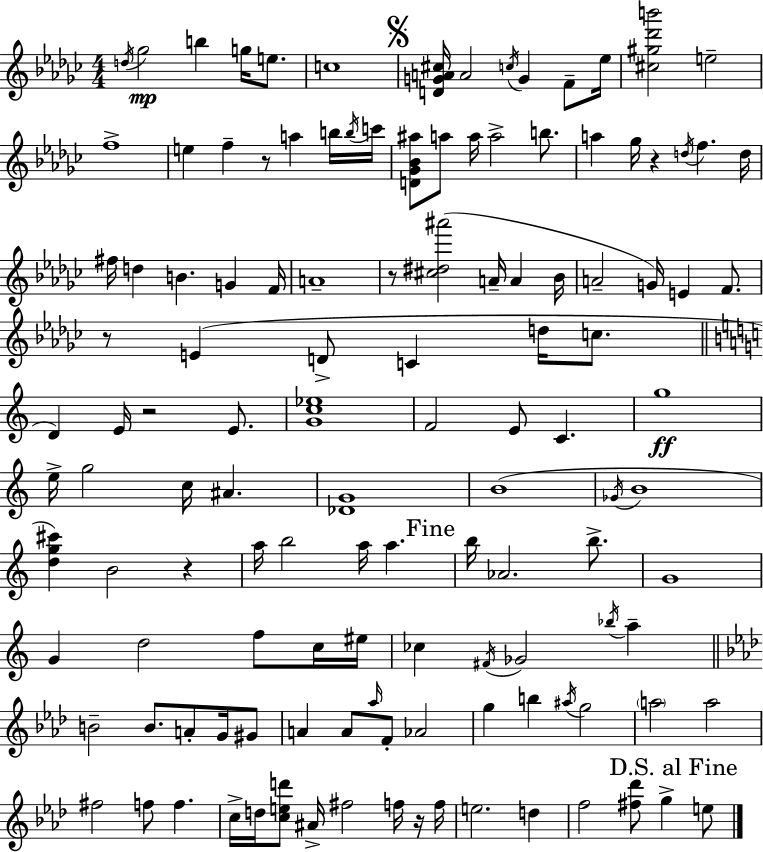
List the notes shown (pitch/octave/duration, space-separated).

{D5/s} Gb5/h B5/q G5/s E5/e. C5/w [D4,G4,A4,C#5]/s A4/h {C5/s} G4/q F4/e Eb5/s [C#5,G#5,Db6,B6]/h E5/h F5/w E5/q F5/q R/e A5/q B5/s {B5/s} C6/s [D4,Gb4,Bb4,A#5]/e A5/e A5/s A5/h B5/e. A5/q Gb5/s R/q {D5/s} F5/q. D5/s F#5/s D5/q B4/q. G4/q F4/s A4/w R/e [C#5,D#5,A#6]/h A4/s A4/q Bb4/s A4/h G4/s E4/q F4/e. R/e E4/q D4/e C4/q D5/s C5/e. D4/q E4/s R/h E4/e. [G4,C5,Eb5]/w F4/h E4/e C4/q. G5/w E5/s G5/h C5/s A#4/q. [Db4,G4]/w B4/w {Gb4/s} B4/w [D5,G5,C#6]/q B4/h R/q A5/s B5/h A5/s A5/q. B5/s Ab4/h. B5/e. G4/w G4/q D5/h F5/e C5/s E#5/s Cb5/q {F#4/s} Gb4/h {Bb5/s} A5/q B4/h B4/e. A4/e G4/s G#4/e A4/q A4/e {Ab5/s} F4/e Ab4/h G5/q B5/q {A#5/s} G5/h A5/h A5/h F#5/h F5/e F5/q. C5/s D5/s [C5,E5,D6]/e A#4/s F#5/h F5/s R/s F5/s E5/h. D5/q F5/h [F#5,Db6]/e G5/q E5/e